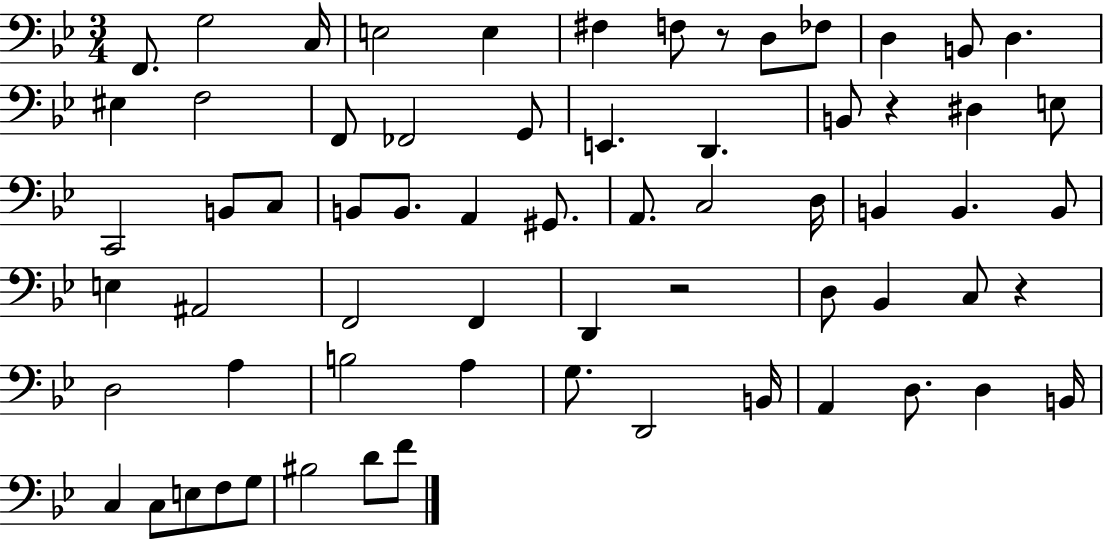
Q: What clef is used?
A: bass